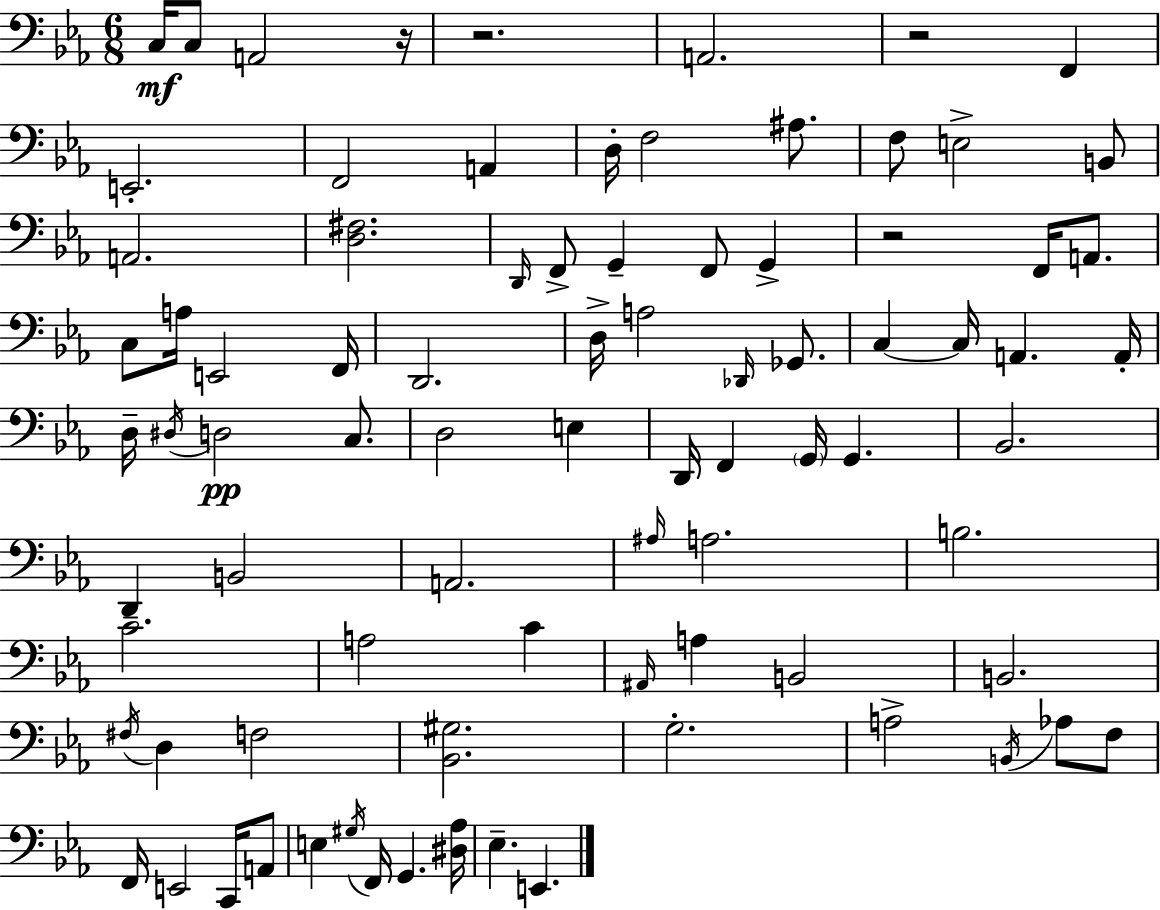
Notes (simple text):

C3/s C3/e A2/h R/s R/h. A2/h. R/h F2/q E2/h. F2/h A2/q D3/s F3/h A#3/e. F3/e E3/h B2/e A2/h. [D3,F#3]/h. {D2/s} F2/e G2/q F2/e G2/q R/h F2/s A2/e. C3/e A3/s E2/h F2/s D2/h. D3/s A3/h {Db2/s} Gb2/e. C3/q C3/s A2/q. A2/s D3/s {D#3/s} D3/h C3/e. D3/h E3/q D2/s F2/q G2/s G2/q. Bb2/h. D2/q B2/h A2/h. {A#3/s} A3/h. B3/h. C4/h. A3/h C4/q {A#2/s} A3/q B2/h B2/h. {F#3/s} D3/q F3/h [Bb2,G#3]/h. G3/h. A3/h {B2/s} Ab3/e F3/e F2/s E2/h C2/s A2/e E3/q {G#3/s} F2/s G2/q. [D#3,Ab3]/s Eb3/q. E2/q.